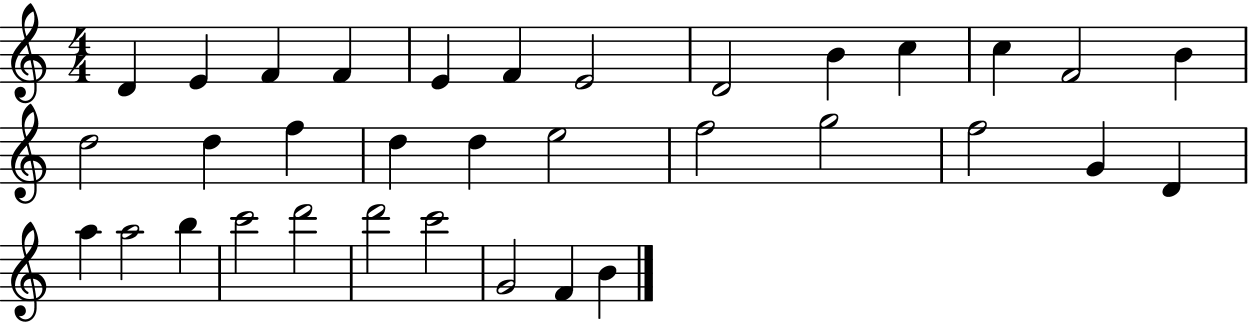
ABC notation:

X:1
T:
M:4/4
L:1/8
K:C
D2 E2 F2 F2 | E2 F2 E4 | D4 B2 c2 | c2 F4 B2 |
d4 d2 f2 | d2 d2 e4 | f4 g4 | f4 G2 D2 |
a2 a4 b2 | c'4 d'4 | d'4 c'4 | G4 F2 B2 |]